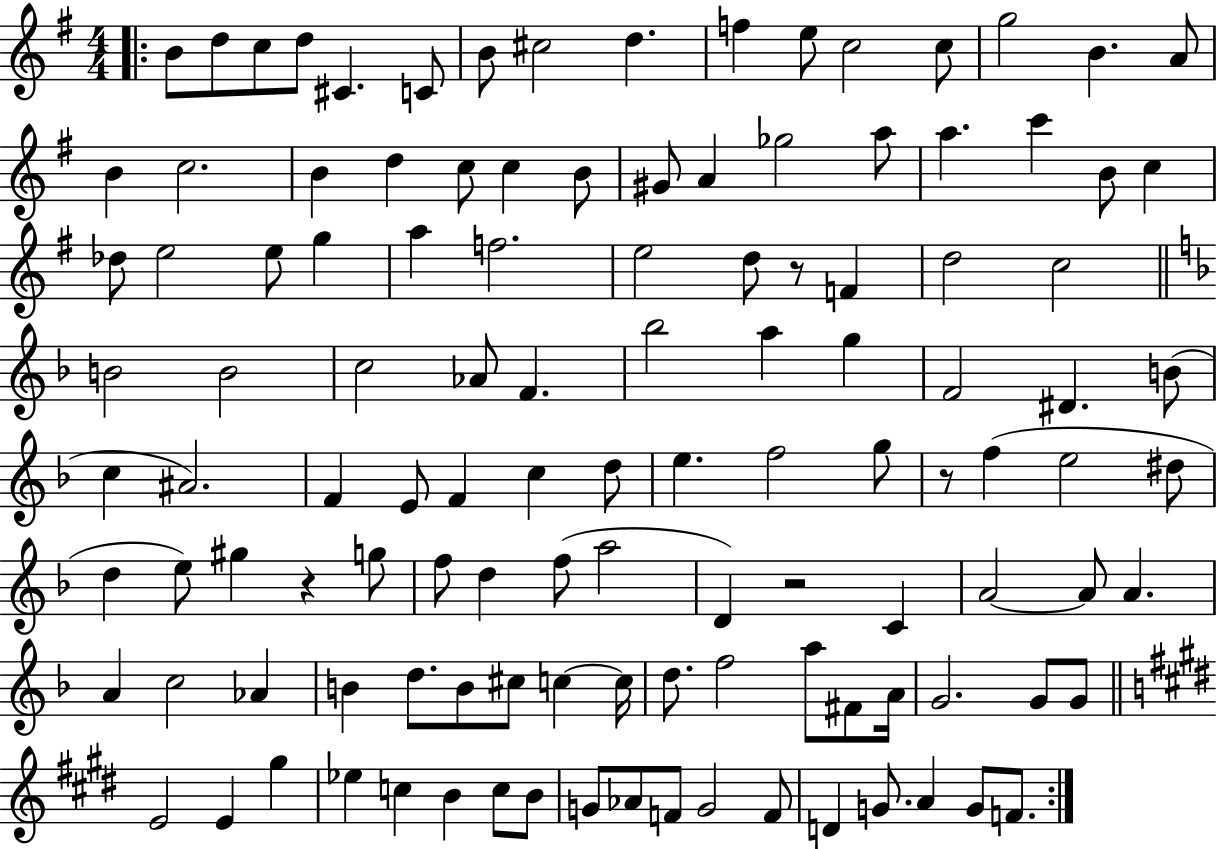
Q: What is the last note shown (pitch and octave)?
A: F4